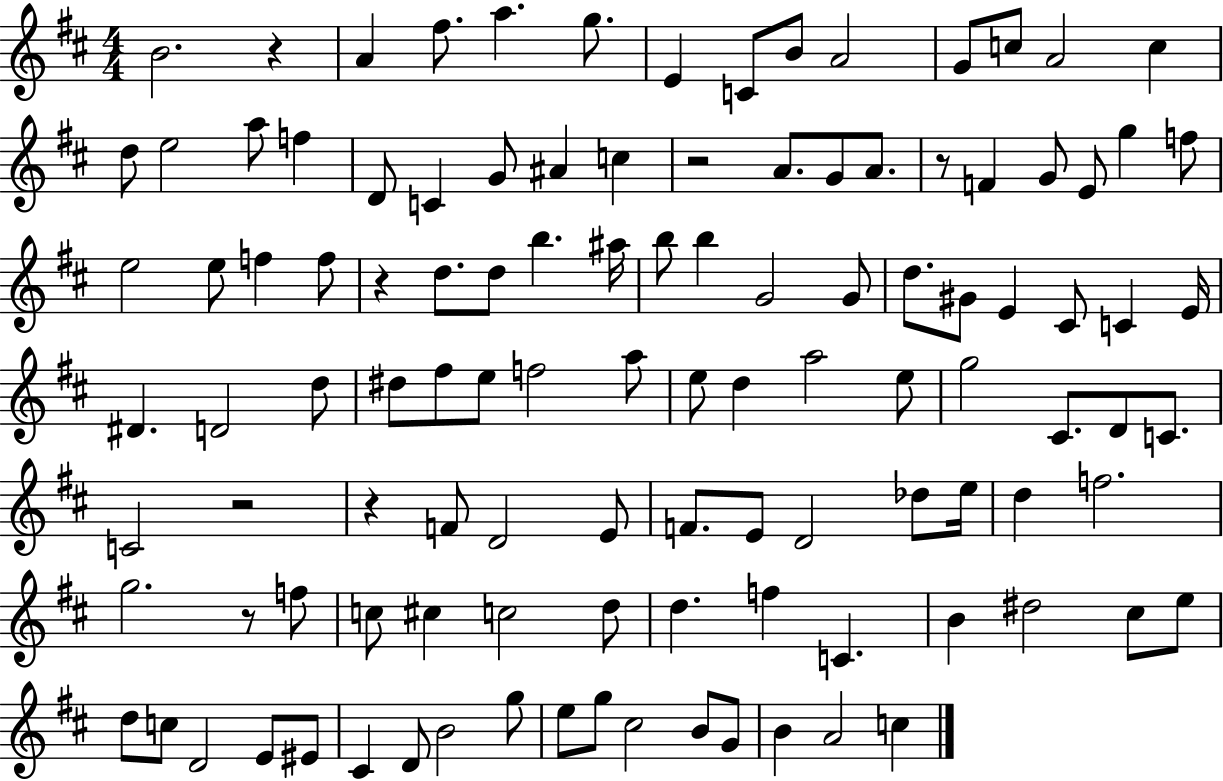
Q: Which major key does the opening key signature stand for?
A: D major